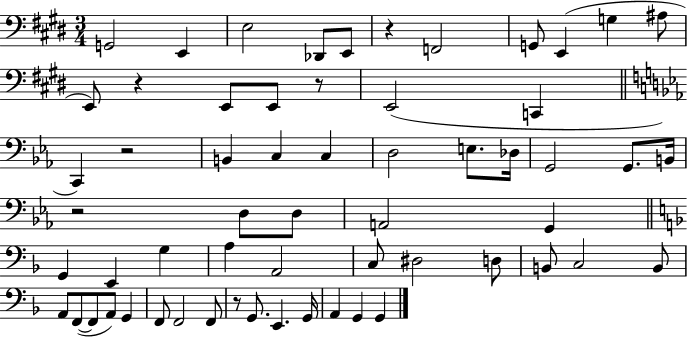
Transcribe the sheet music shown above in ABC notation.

X:1
T:
M:3/4
L:1/8
K:E clef=bass
=G,,4 E,,2 | E,4 _D,, E,, | z2 =F,,4 | =G,, (E,,2 =G,2 ^A, |
E,,) z2 E,, E,, z | (E,,4 =C,,2 ||
K:Cm clef=bass
C,,2) z4 | =B,,2 C,2 C,2 | D,4 =E,3/2 _D,/2 | G,,4 G,,3/2 =B,,/2 |
z4 D, D, | =A,,4 G,,2 ||
K:F clef=bass
G,,2 E,,2 G,2 | A,2 A,,4 | C, ^D,4 =D, | =B,, C,4 =B,, |
A,, (F,,- F,, A,,) G,,2 | F,, F,,4 F,, | z G,,3/2 E,,3 G,,/2 | A,,2 G,,2 G,,2 |]